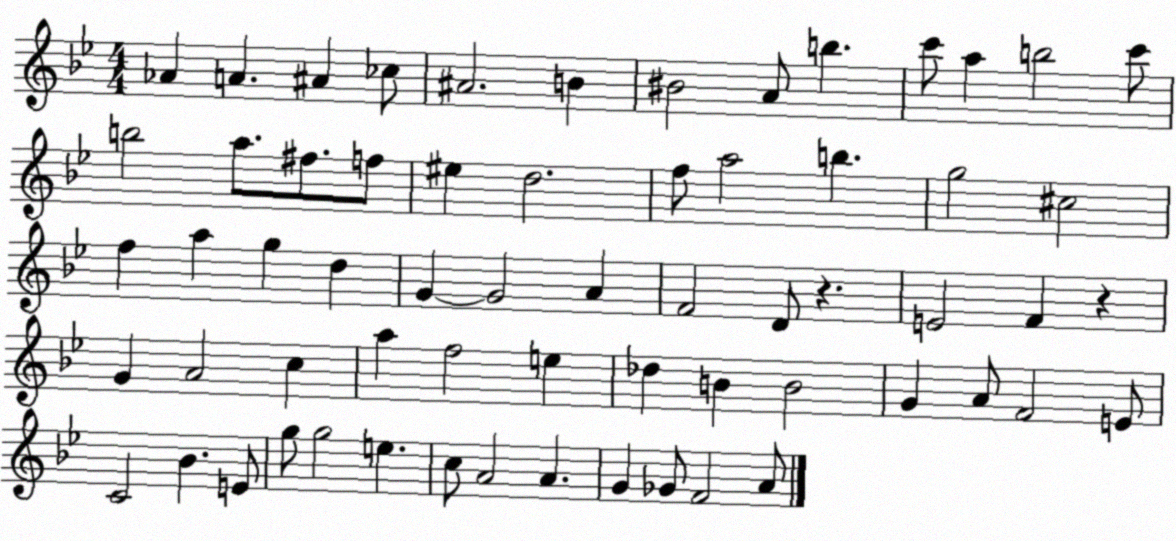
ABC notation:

X:1
T:
M:4/4
L:1/8
K:Bb
_A2 =A3 ^A2 _c | ^A6 =B2 | ^B4 A =b3 | c' a2 =b4 c' |
=b4 a3/2 ^f3/2 =f | ^e2 d6 | f a4 =b3 | g4 ^c4 |
f2 a2 g2 d2 | G2- G4 A2 | F4 D z3 | =E4 F2 z2 |
G2 A4 c2 | a2 f4 =e2 | _d2 =B2 =B4 | G2 A F4 =E |
C4 B3 =E | g g4 =e3 | c A4 A3 | G2 _G F4 A |]